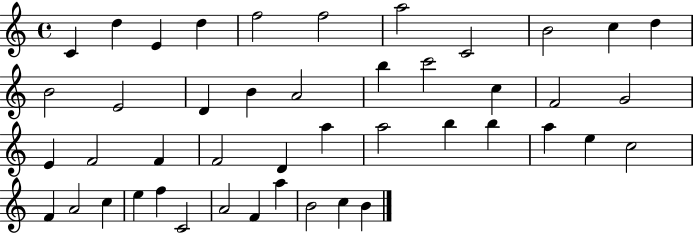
C4/q D5/q E4/q D5/q F5/h F5/h A5/h C4/h B4/h C5/q D5/q B4/h E4/h D4/q B4/q A4/h B5/q C6/h C5/q F4/h G4/h E4/q F4/h F4/q F4/h D4/q A5/q A5/h B5/q B5/q A5/q E5/q C5/h F4/q A4/h C5/q E5/q F5/q C4/h A4/h F4/q A5/q B4/h C5/q B4/q